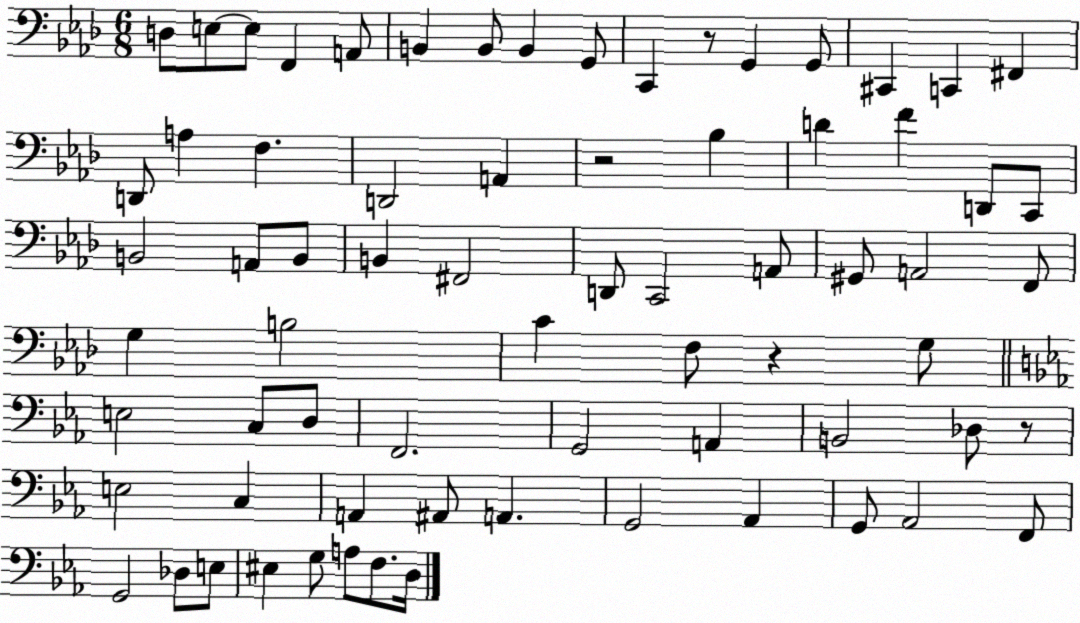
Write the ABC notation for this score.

X:1
T:
M:6/8
L:1/8
K:Ab clef=bass
=D, =E,- =E, F,,2 =A,, | =B,,2 =B,, =B,,2 G,, | C,,2 z G,,2 G,, | ^C,,2 =C,,2 ^F,,2 |
=D,, =A,2 F,3 | =D,,4 =A,,2 | z4 B,2 | =D2 F2 =D,, C,, |
=B,,4 =A,, =B,, | =B,,2 ^F,,4 | =D,, C,,4 =A,, | ^G,, =A,,4 F,, |
G,2 =B,4 | C2 F, z2 G, ||
K:Cm clef=bass
=E,4 C, D, | F,,6 | G,,4 =A,,2 | =B,,4 _D, z |
=E,4 C,2 | =A,,2 ^A,, =A,,3 | G,,4 A,,2 | G,, A,,4 F,, |
G,,4 _D, =E, | ^E,2 G, =A, F,3/2 D,/2 |]